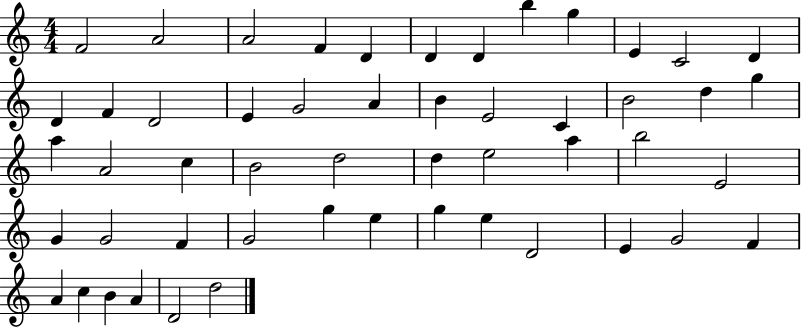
F4/h A4/h A4/h F4/q D4/q D4/q D4/q B5/q G5/q E4/q C4/h D4/q D4/q F4/q D4/h E4/q G4/h A4/q B4/q E4/h C4/q B4/h D5/q G5/q A5/q A4/h C5/q B4/h D5/h D5/q E5/h A5/q B5/h E4/h G4/q G4/h F4/q G4/h G5/q E5/q G5/q E5/q D4/h E4/q G4/h F4/q A4/q C5/q B4/q A4/q D4/h D5/h